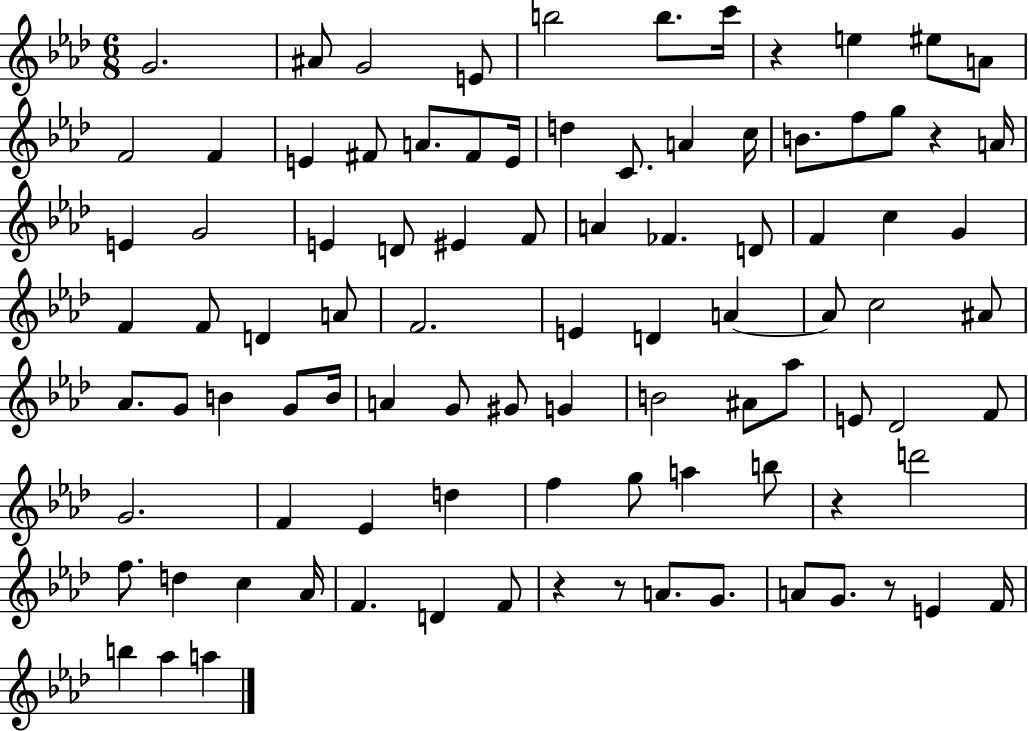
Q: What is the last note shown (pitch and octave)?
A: A5